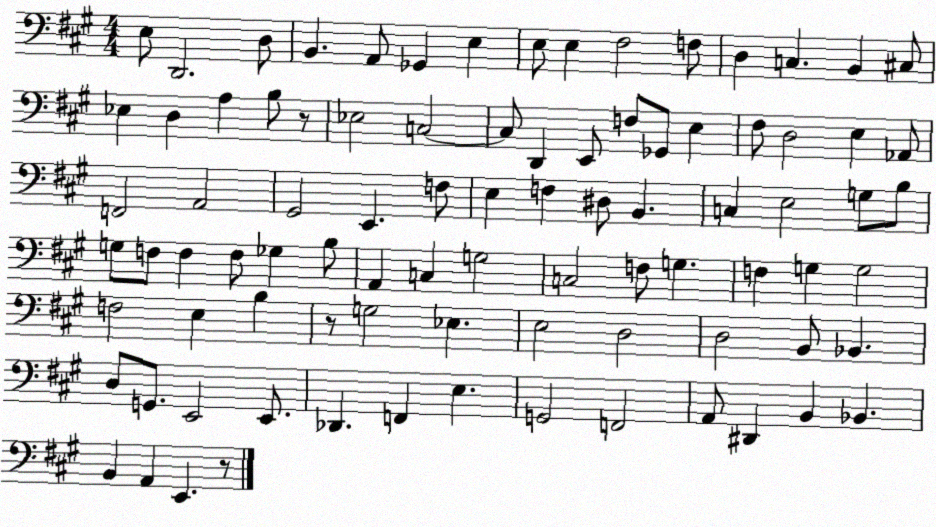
X:1
T:
M:4/4
L:1/8
K:A clef=bass
E, D,,6 D, | B,,3 A,, _G,,2 E,2 | E, E,2 F,4 =F, | D,2 =C,3 B,,2 ^C, |
_E,2 D,2 A,2 B, z | _E,4 =C,4- | =C, D,,2 E,, =F, _G,, E,2 | F, D,4 E,2 _A,, |
=F,,4 A,,4 | G,,4 E,,3 =F, | E,2 =F,2 ^D, B,,3 | =C,2 E,4 =G, B, |
=G, =F, =F,2 =F, _G,2 B, | A,,2 =C,2 =G,4 | =C,4 =F, =G,3 | =F,2 =G,2 =G,4 |
=F,4 E,2 B,2 | z =G,4 _E,3 | E,4 D,4 | D,4 B,, _B,,3 |
D, =G,,3/2 E,,4 E,,3/2 | _D,,3 =F,,2 E,3 | =G,,4 =F,,4 | A,, ^D,,2 B,,2 _B,,3 |
B,,2 A,,2 E,,3 z |]